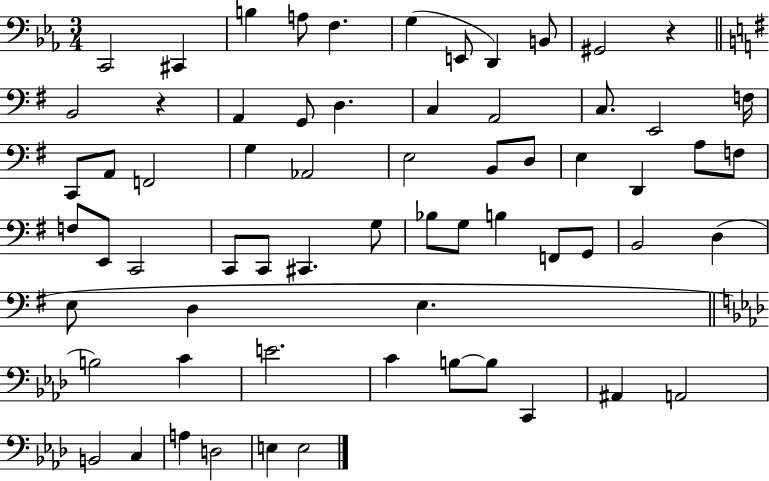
{
  \clef bass
  \numericTimeSignature
  \time 3/4
  \key ees \major
  c,2 cis,4 | b4 a8 f4. | g4( e,8 d,4) b,8 | gis,2 r4 | \break \bar "||" \break \key g \major b,2 r4 | a,4 g,8 d4. | c4 a,2 | c8. e,2 f16 | \break c,8 a,8 f,2 | g4 aes,2 | e2 b,8 d8 | e4 d,4 a8 f8 | \break f8 e,8 c,2 | c,8 c,8 cis,4. g8 | bes8 g8 b4 f,8 g,8 | b,2 d4( | \break e8 d4 e4. | \bar "||" \break \key aes \major b2) c'4 | e'2. | c'4 b8~ b8 c,4 | ais,4 a,2 | \break b,2 c4 | a4 d2 | e4 e2 | \bar "|."
}